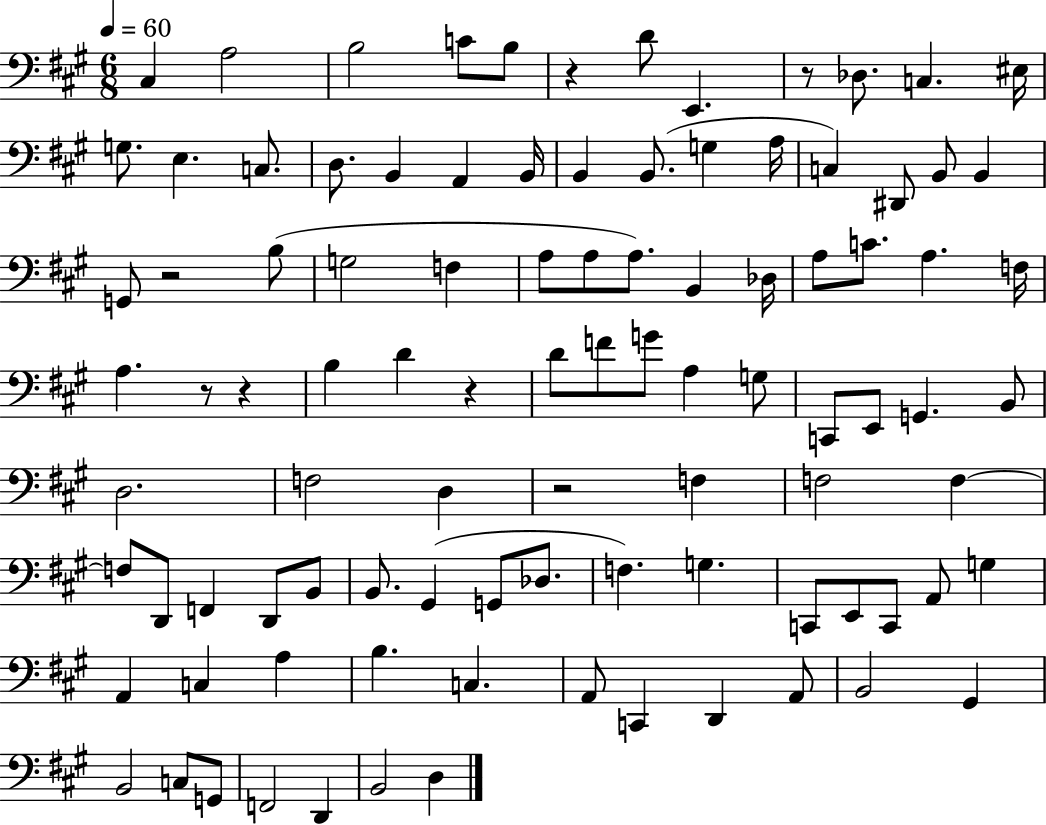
C#3/q A3/h B3/h C4/e B3/e R/q D4/e E2/q. R/e Db3/e. C3/q. E#3/s G3/e. E3/q. C3/e. D3/e. B2/q A2/q B2/s B2/q B2/e. G3/q A3/s C3/q D#2/e B2/e B2/q G2/e R/h B3/e G3/h F3/q A3/e A3/e A3/e. B2/q Db3/s A3/e C4/e. A3/q. F3/s A3/q. R/e R/q B3/q D4/q R/q D4/e F4/e G4/e A3/q G3/e C2/e E2/e G2/q. B2/e D3/h. F3/h D3/q R/h F3/q F3/h F3/q F3/e D2/e F2/q D2/e B2/e B2/e. G#2/q G2/e Db3/e. F3/q. G3/q. C2/e E2/e C2/e A2/e G3/q A2/q C3/q A3/q B3/q. C3/q. A2/e C2/q D2/q A2/e B2/h G#2/q B2/h C3/e G2/e F2/h D2/q B2/h D3/q